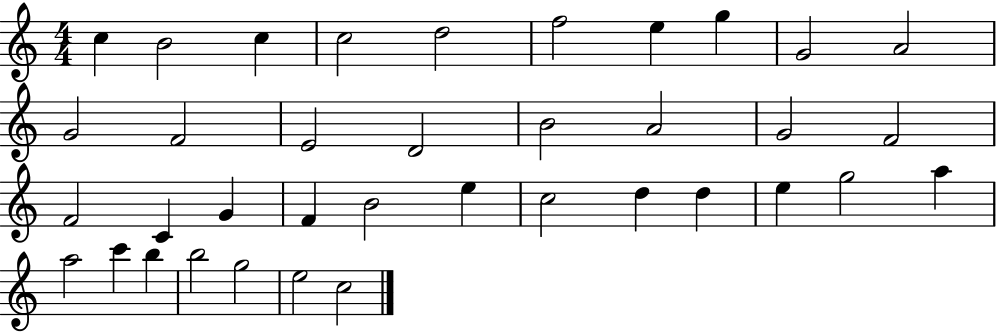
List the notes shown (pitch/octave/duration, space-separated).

C5/q B4/h C5/q C5/h D5/h F5/h E5/q G5/q G4/h A4/h G4/h F4/h E4/h D4/h B4/h A4/h G4/h F4/h F4/h C4/q G4/q F4/q B4/h E5/q C5/h D5/q D5/q E5/q G5/h A5/q A5/h C6/q B5/q B5/h G5/h E5/h C5/h